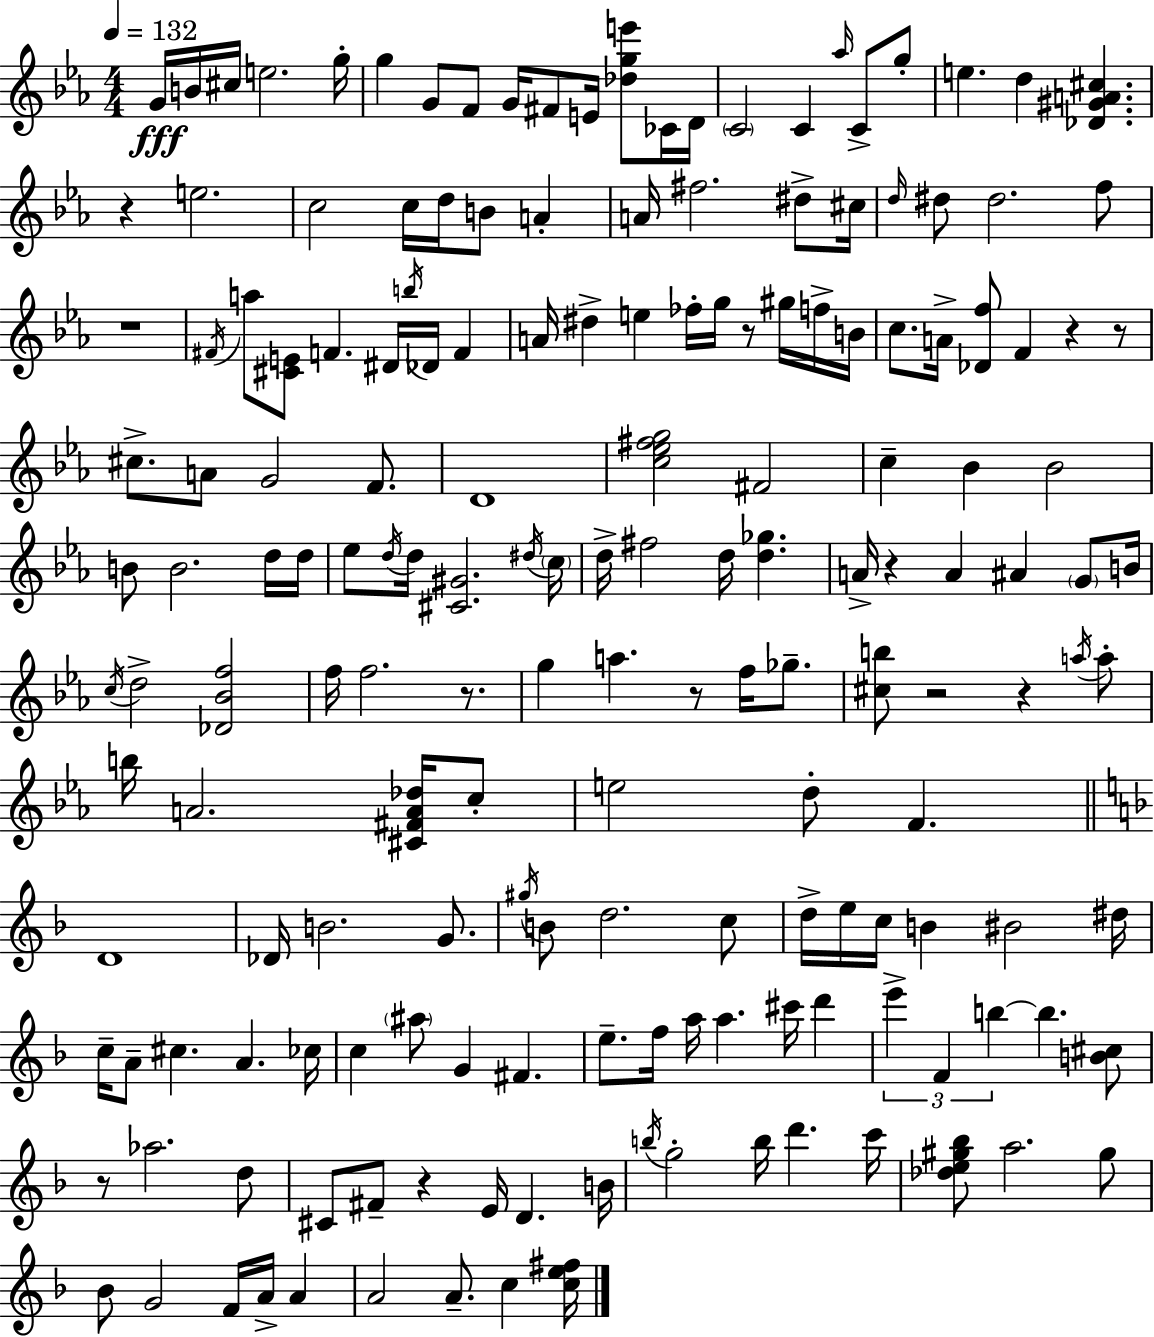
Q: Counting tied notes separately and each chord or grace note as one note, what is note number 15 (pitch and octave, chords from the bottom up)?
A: C4